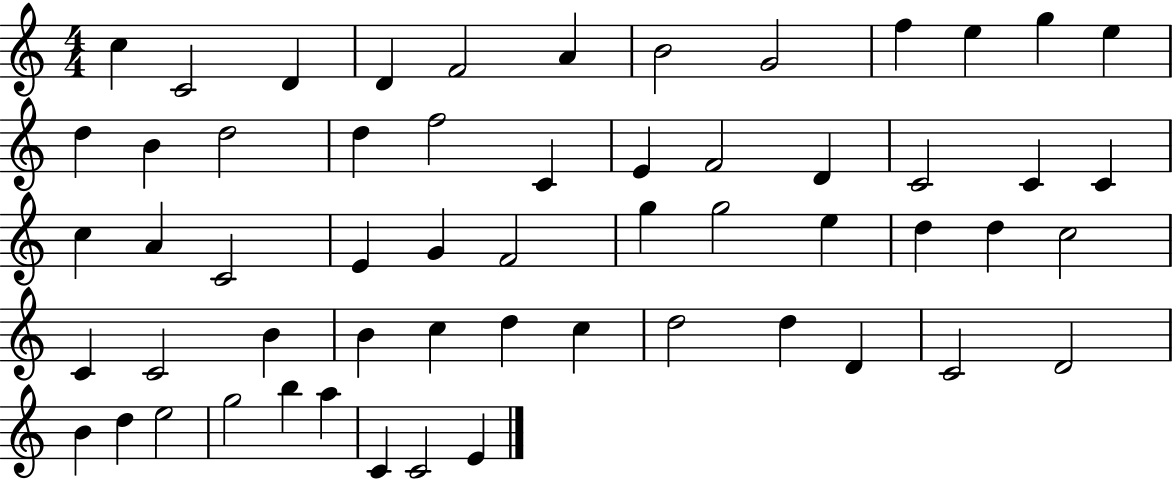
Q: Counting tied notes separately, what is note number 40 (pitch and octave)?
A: B4